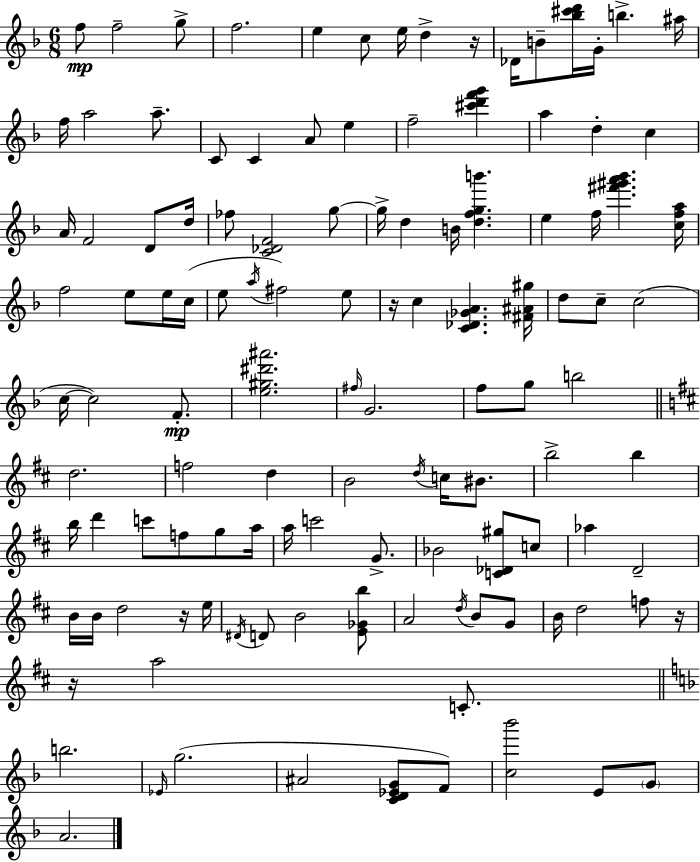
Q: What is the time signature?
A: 6/8